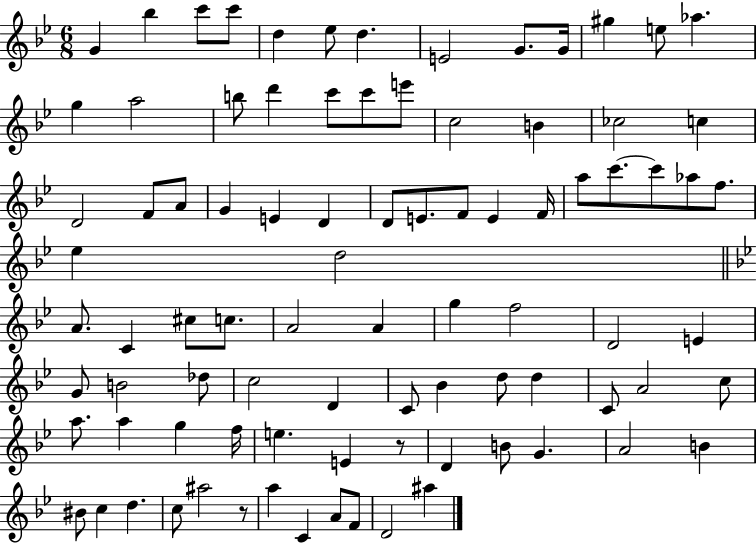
G4/q Bb5/q C6/e C6/e D5/q Eb5/e D5/q. E4/h G4/e. G4/s G#5/q E5/e Ab5/q. G5/q A5/h B5/e D6/q C6/e C6/e E6/e C5/h B4/q Cb5/h C5/q D4/h F4/e A4/e G4/q E4/q D4/q D4/e E4/e. F4/e E4/q F4/s A5/e C6/e. C6/e Ab5/e F5/e. Eb5/q D5/h A4/e. C4/q C#5/e C5/e. A4/h A4/q G5/q F5/h D4/h E4/q G4/e B4/h Db5/e C5/h D4/q C4/e Bb4/q D5/e D5/q C4/e A4/h C5/e A5/e. A5/q G5/q F5/s E5/q. E4/q R/e D4/q B4/e G4/q. A4/h B4/q B#4/e C5/q D5/q. C5/e A#5/h R/e A5/q C4/q A4/e F4/e D4/h A#5/q